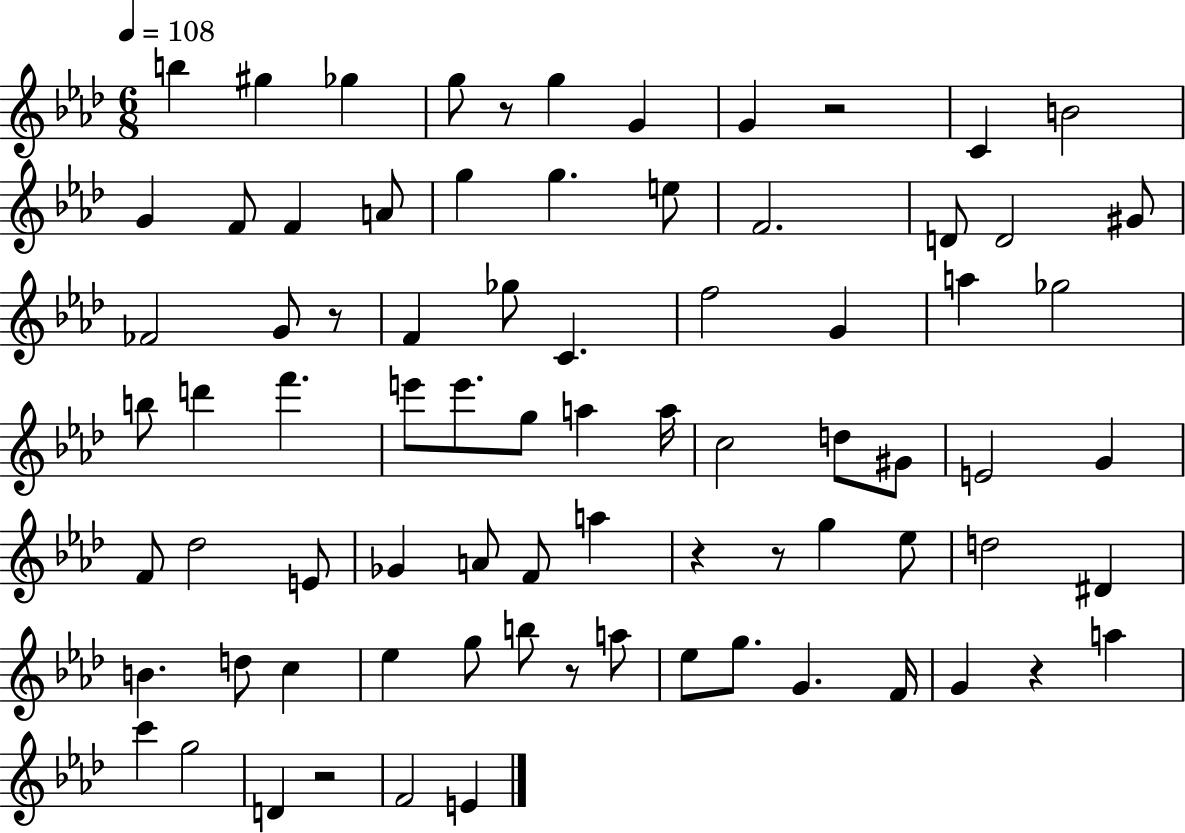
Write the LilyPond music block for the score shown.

{
  \clef treble
  \numericTimeSignature
  \time 6/8
  \key aes \major
  \tempo 4 = 108
  b''4 gis''4 ges''4 | g''8 r8 g''4 g'4 | g'4 r2 | c'4 b'2 | \break g'4 f'8 f'4 a'8 | g''4 g''4. e''8 | f'2. | d'8 d'2 gis'8 | \break fes'2 g'8 r8 | f'4 ges''8 c'4. | f''2 g'4 | a''4 ges''2 | \break b''8 d'''4 f'''4. | e'''8 e'''8. g''8 a''4 a''16 | c''2 d''8 gis'8 | e'2 g'4 | \break f'8 des''2 e'8 | ges'4 a'8 f'8 a''4 | r4 r8 g''4 ees''8 | d''2 dis'4 | \break b'4. d''8 c''4 | ees''4 g''8 b''8 r8 a''8 | ees''8 g''8. g'4. f'16 | g'4 r4 a''4 | \break c'''4 g''2 | d'4 r2 | f'2 e'4 | \bar "|."
}